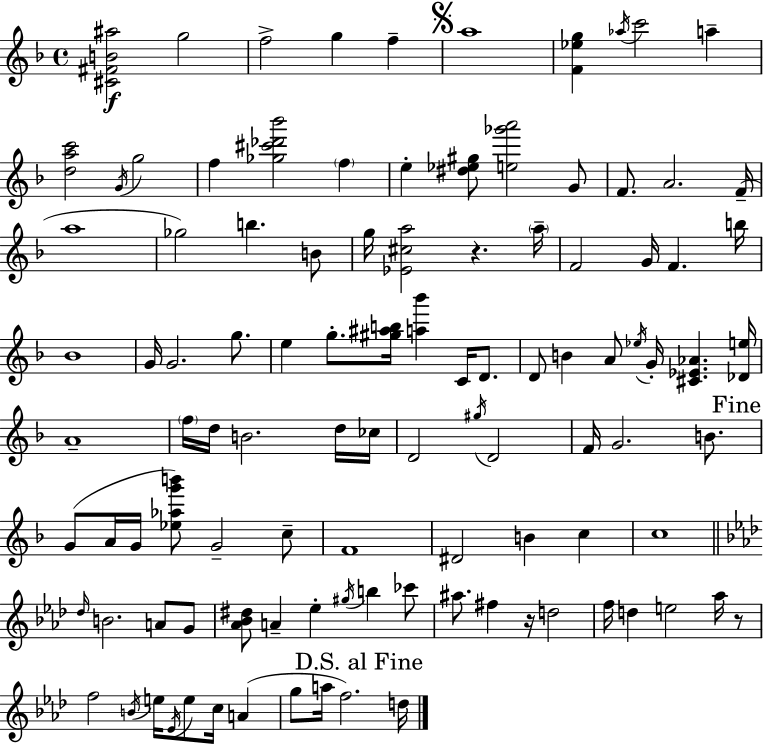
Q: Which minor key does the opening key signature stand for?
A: D minor